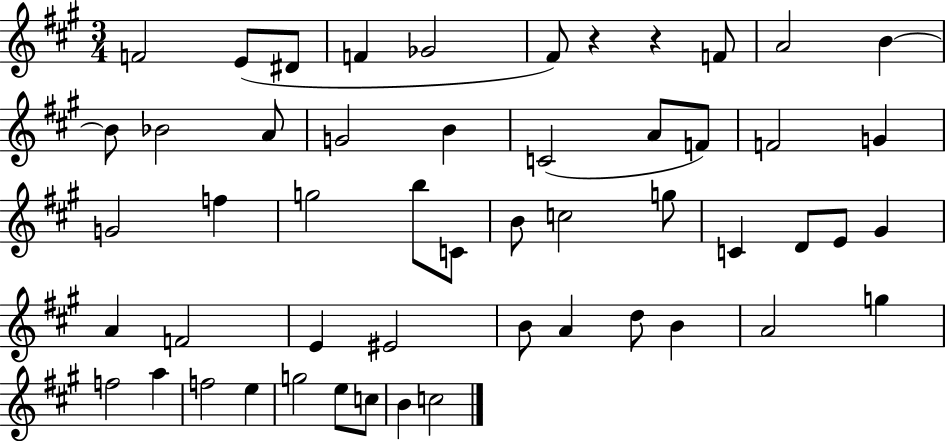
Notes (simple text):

F4/h E4/e D#4/e F4/q Gb4/h F#4/e R/q R/q F4/e A4/h B4/q B4/e Bb4/h A4/e G4/h B4/q C4/h A4/e F4/e F4/h G4/q G4/h F5/q G5/h B5/e C4/e B4/e C5/h G5/e C4/q D4/e E4/e G#4/q A4/q F4/h E4/q E#4/h B4/e A4/q D5/e B4/q A4/h G5/q F5/h A5/q F5/h E5/q G5/h E5/e C5/e B4/q C5/h